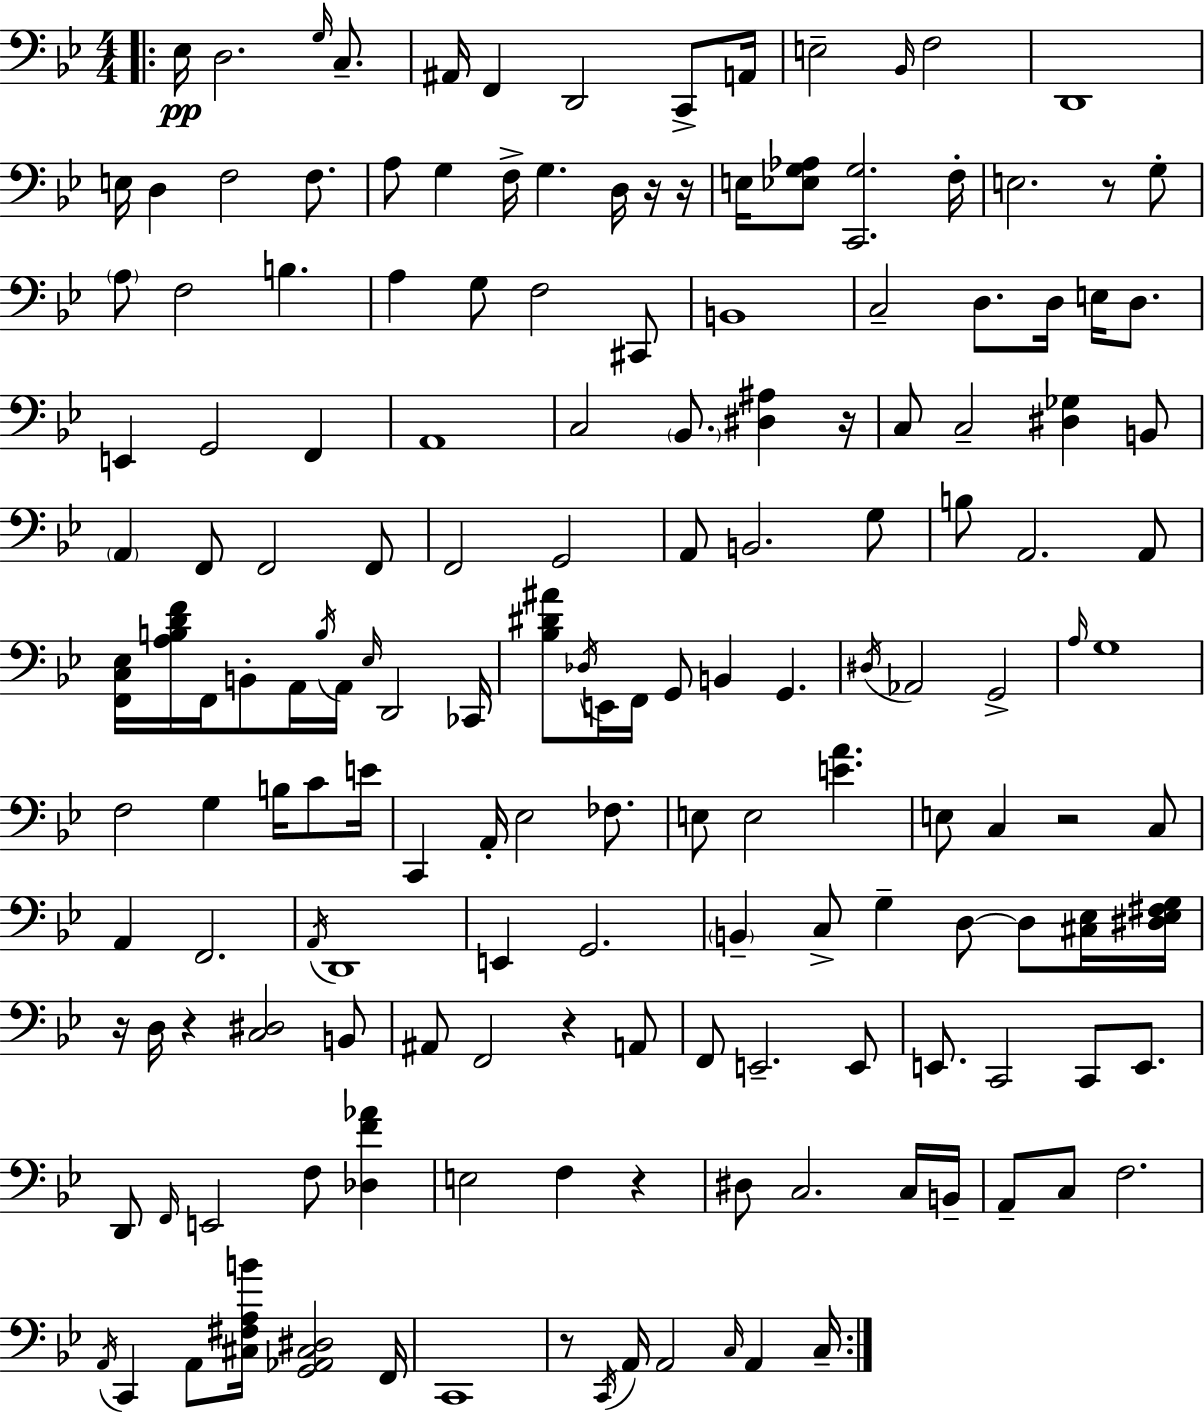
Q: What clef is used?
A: bass